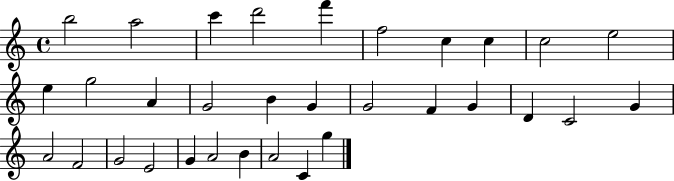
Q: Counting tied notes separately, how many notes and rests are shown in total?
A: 32